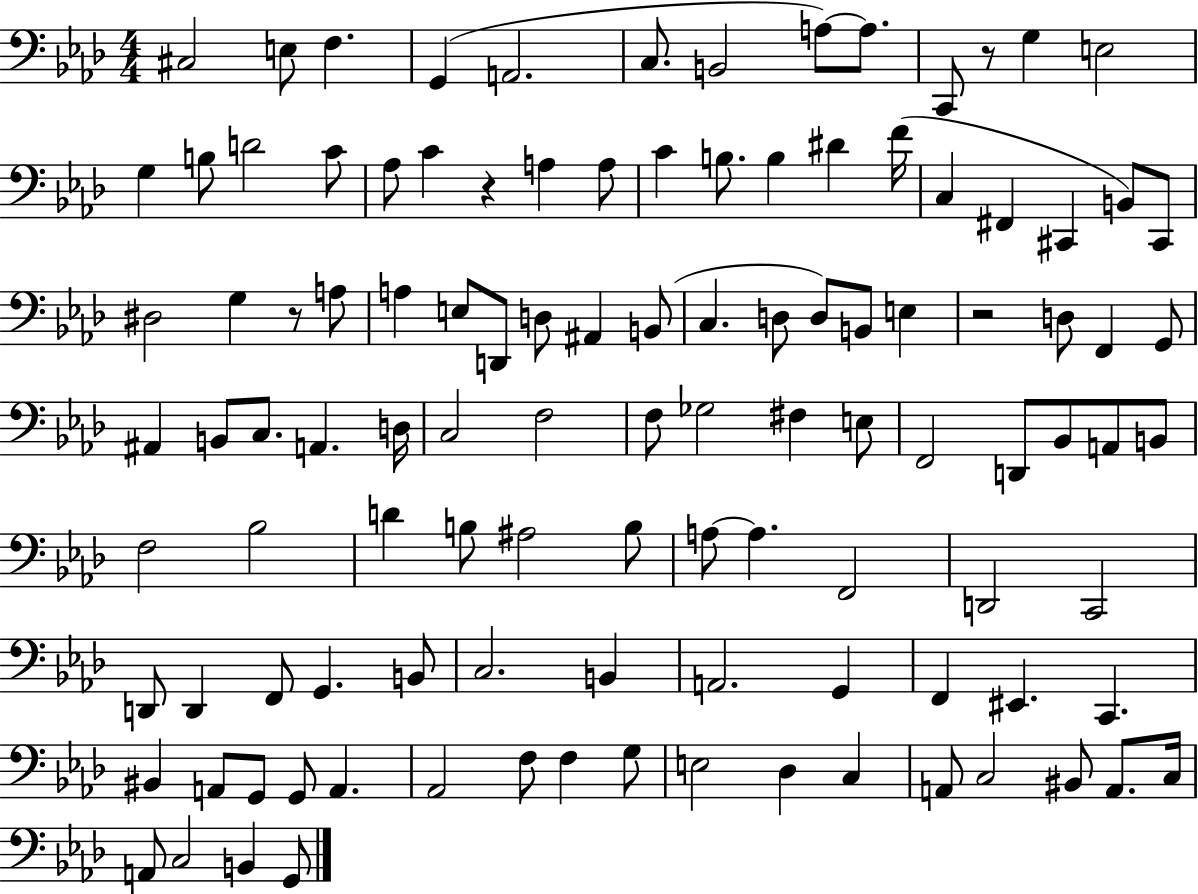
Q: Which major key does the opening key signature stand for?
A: Ab major